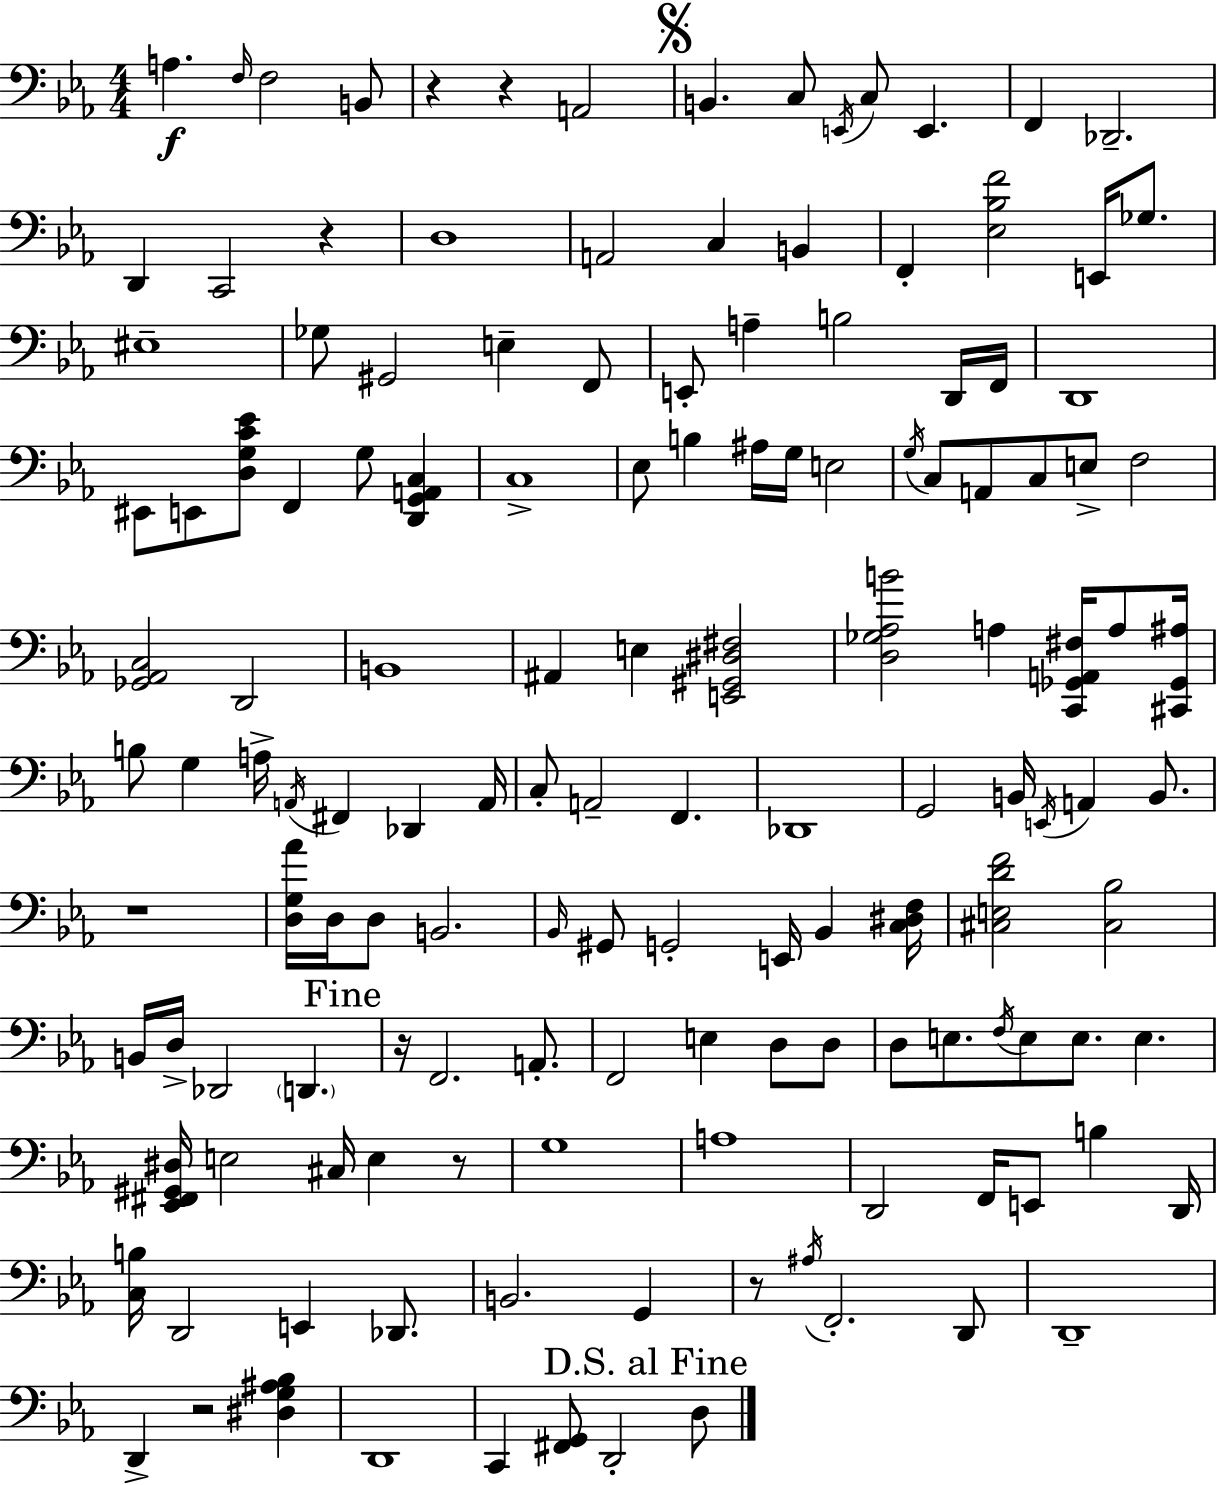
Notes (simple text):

A3/q. {F3/s} F3/h B2/e R/q R/q A2/h B2/q. C3/e {E2/s} C3/e E2/q. F2/q Db2/h. D2/q C2/h R/q D3/w A2/h C3/q B2/q F2/q [Eb3,Bb3,F4]/h E2/s Gb3/e. E#3/w Gb3/e G#2/h E3/q F2/e E2/e A3/q B3/h D2/s F2/s D2/w E#2/e E2/e [D3,G3,C4,Eb4]/e F2/q G3/e [D2,G2,A2,C3]/q C3/w Eb3/e B3/q A#3/s G3/s E3/h {G3/s} C3/e A2/e C3/e E3/e F3/h [Gb2,Ab2,C3]/h D2/h B2/w A#2/q E3/q [E2,G#2,D#3,F#3]/h [D3,Gb3,Ab3,B4]/h A3/q [C2,Gb2,A2,F#3]/s A3/e [C#2,Gb2,A#3]/s B3/e G3/q A3/s {A2/s} F#2/q Db2/q A2/s C3/e A2/h F2/q. Db2/w G2/h B2/s {E2/s} A2/q B2/e. R/w [D3,G3,Ab4]/s D3/s D3/e B2/h. {Bb2/s} G#2/e G2/h E2/s Bb2/q [C3,D#3,F3]/s [C#3,E3,D4,F4]/h [C#3,Bb3]/h B2/s D3/s Db2/h D2/q. R/s F2/h. A2/e. F2/h E3/q D3/e D3/e D3/e E3/e. {F3/s} E3/e E3/e. E3/q. [Eb2,F#2,G#2,D#3]/s E3/h C#3/s E3/q R/e G3/w A3/w D2/h F2/s E2/e B3/q D2/s [C3,B3]/s D2/h E2/q Db2/e. B2/h. G2/q R/e {A#3/s} F2/h. D2/e D2/w D2/q R/h [D#3,G3,A#3,Bb3]/q D2/w C2/q [F#2,G2]/e D2/h D3/e